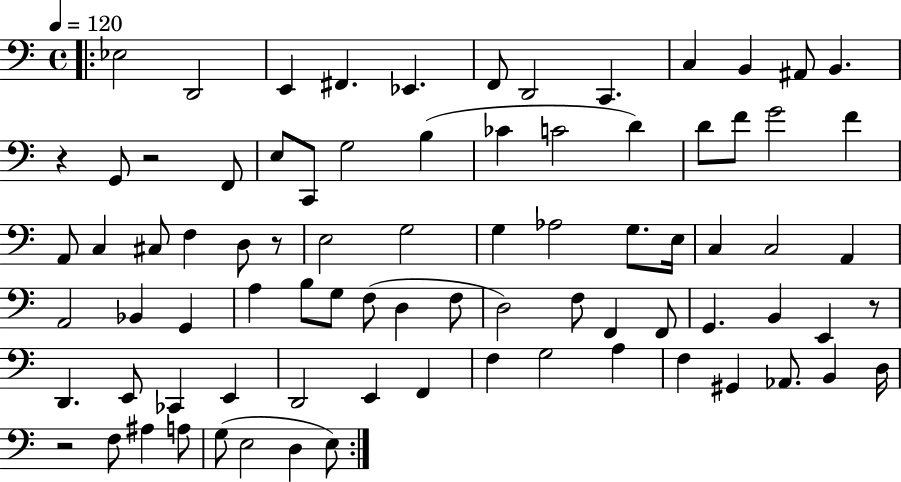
X:1
T:
M:C
L:1/8
Q:1/4=120
K:C clef=bass
|: _E,4 D,,4 | E,,2 ^F,,3 _E,,3 | F,, D,,4 C,,3 | C,2 B,,2 ^A,, B,,3 |
z2 G,, z4 F,, | E, C,, G,4 (B,2 | _C2 =C4 D2) | D F G4 F2 |
A,, C,2 ^C, F,2 D, z | E,4 G,4 | G,2 _A,4 G,3/2 E,/2 | C,2 C,4 A,,2 |
A,,4 _B,,2 G,,2 | A,2 B, G, (F, D,2 F, | D,4) F, F,,2 F,, | G,,3 B,,2 E,,2 z |
D,,3 E,, _C,,2 E,,2 | D,,4 E,,2 F,,2 | F,2 G,4 A,2 | F,2 ^G,,2 _A,,3/2 B,,2 D,/2 |
z4 F, ^A,2 =A, | (G, E,4 D,2 E,) :|